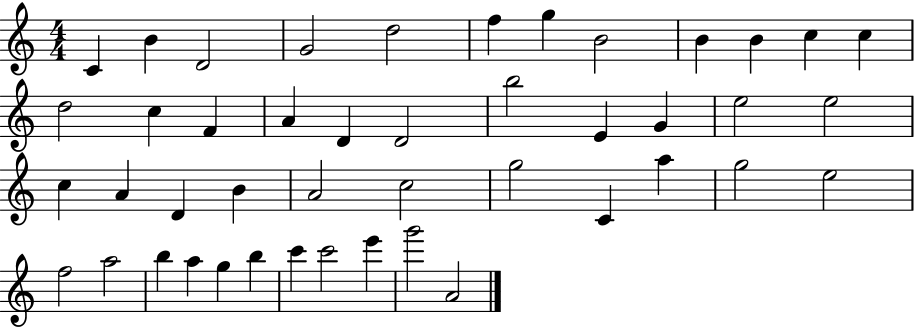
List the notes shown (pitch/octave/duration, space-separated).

C4/q B4/q D4/h G4/h D5/h F5/q G5/q B4/h B4/q B4/q C5/q C5/q D5/h C5/q F4/q A4/q D4/q D4/h B5/h E4/q G4/q E5/h E5/h C5/q A4/q D4/q B4/q A4/h C5/h G5/h C4/q A5/q G5/h E5/h F5/h A5/h B5/q A5/q G5/q B5/q C6/q C6/h E6/q G6/h A4/h